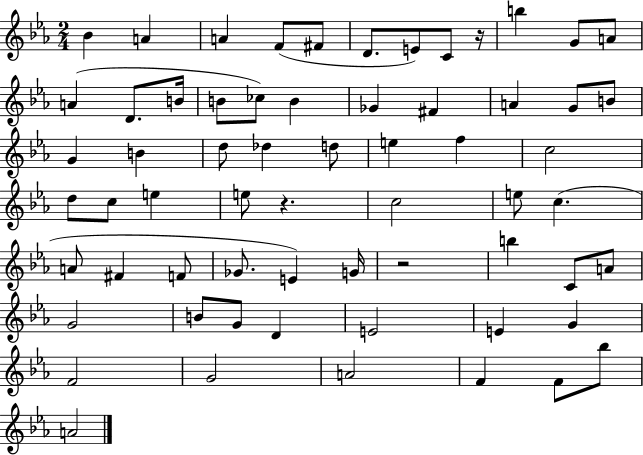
Bb4/q A4/q A4/q F4/e F#4/e D4/e. E4/e C4/e R/s B5/q G4/e A4/e A4/q D4/e. B4/s B4/e Cb5/e B4/q Gb4/q F#4/q A4/q G4/e B4/e G4/q B4/q D5/e Db5/q D5/e E5/q F5/q C5/h D5/e C5/e E5/q E5/e R/q. C5/h E5/e C5/q. A4/e F#4/q F4/e Gb4/e. E4/q G4/s R/h B5/q C4/e A4/e G4/h B4/e G4/e D4/q E4/h E4/q G4/q F4/h G4/h A4/h F4/q F4/e Bb5/e A4/h